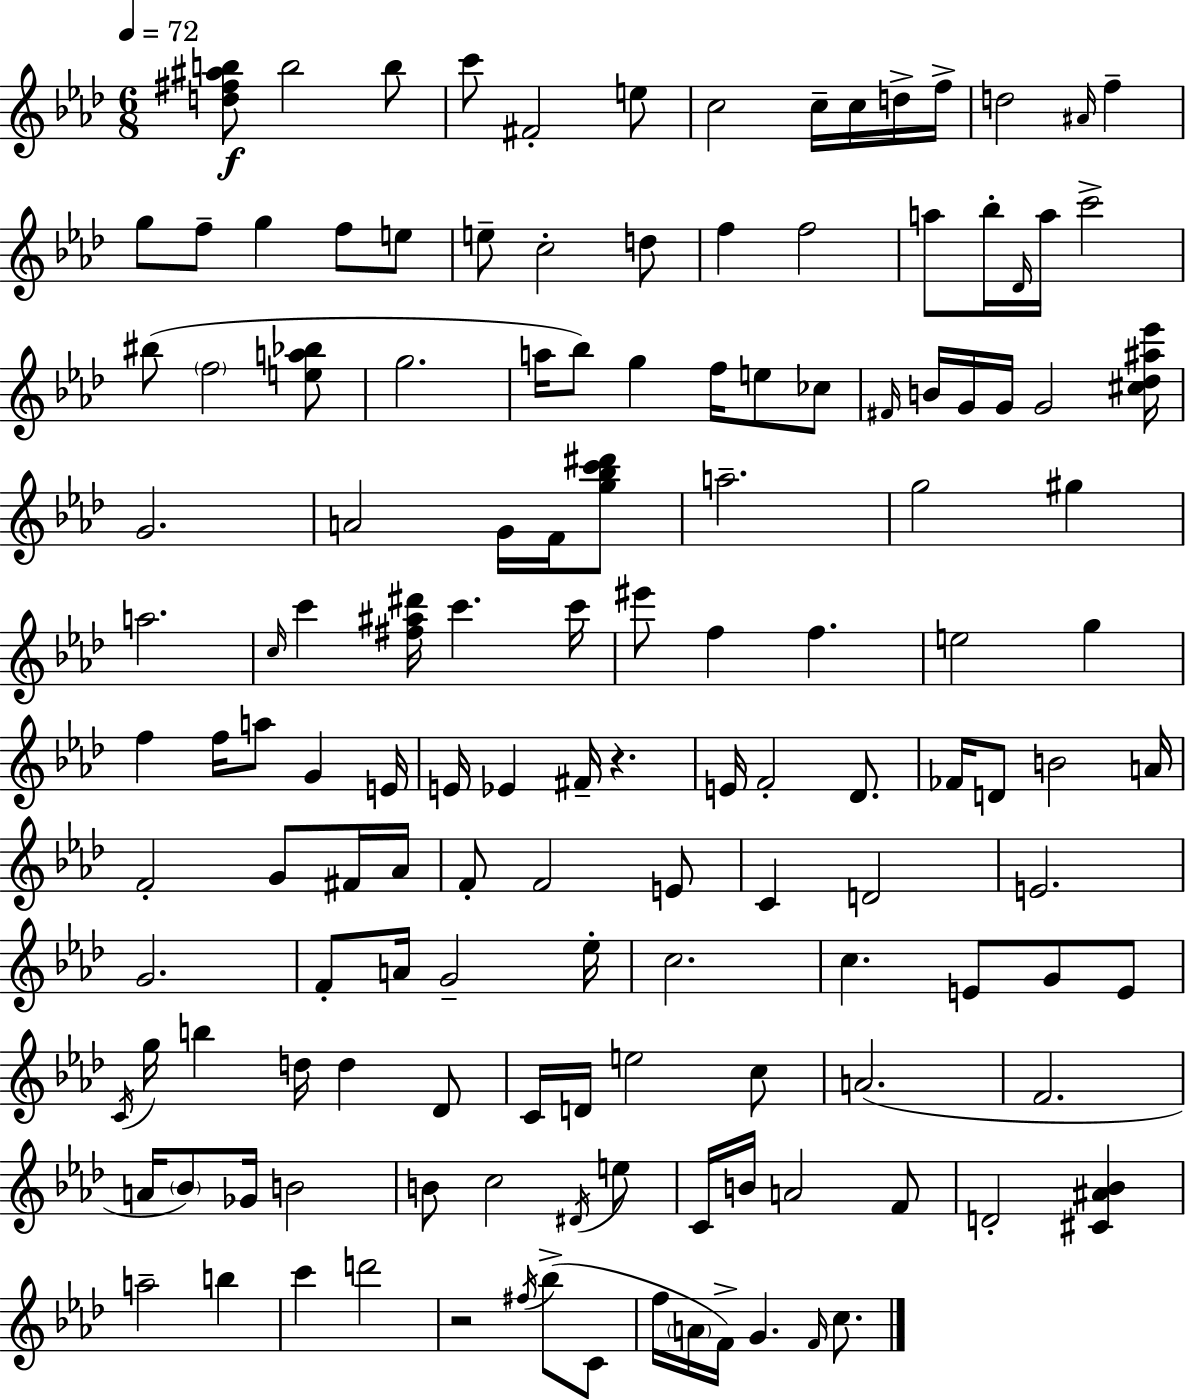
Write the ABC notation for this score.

X:1
T:
M:6/8
L:1/8
Q:1/4=72
K:Fm
!f![=d^f^a=b] =b4 =b | c' .^F4 =e | c4 !tenuto!c/2 c/2 !accent!=d/2 !accent!f/2 | =d4 {^A/2} !tenuto!f2 |
g !tenuto!f g2 f =e | !tenuto!=e .c4 =d | f2 f4 | =a .b/2 {D/2} =a/2 !accent!c'4 |
(^b f4 [=e=a_b] | g6 | =a/2 b) g2 f/2 =e _c | {^F/2} =B/2 G/2 G/2 G4 [^cd^ae']/2 |
G6 | =A4 G/2 F/2 [gbc'^d'] | !tenuto!=a6 | g4 ^g2 |
=a6 | {c/2} c'2 [^f^a^d']/2 c'3 c'/2 | ^e' f2 f3 | =e4 g2 |
f2 f/2 =a G2 =E/2 | =E/2 _E2 !tenuto!^F/2 z3 | =E/2 .F4 D3/2 | _F/2 =D =B4 =A/2 |
.F4 G ^F/2 A/2 | .F F4 =E | C2 =D4 | =E6 |
G6 | .F =A/2 !tenuto!G4 .e/2 | c6 | c3 =E G =E |
{/C/2} g/2 =b2 =d/2 =d2 _D | C/2 =D/2 =e4 c | (=A6 | F6 |
=A/2 B) _G/2 =B4 | =B c4 {/^D/2} =e | C/2 =B/2 =A4 F | .=D4 [^C^AB]2 |
!tenuto!=a4 =b2 | c'2 =d'4 | z4 {/^f/2} (!accent!b C | f/2 =A/2 !accent!F/2) G3 {F/2} c3/2 |]